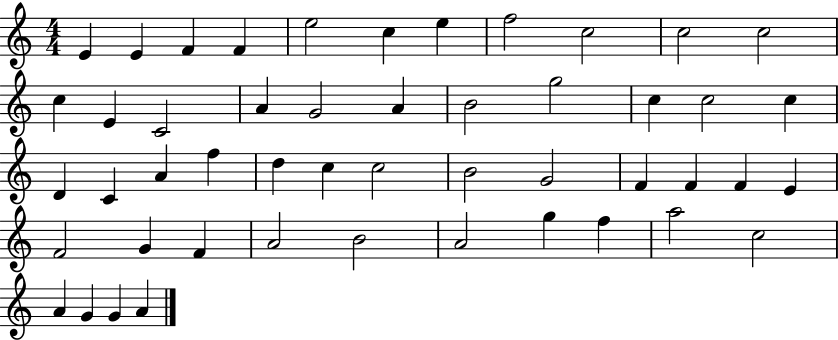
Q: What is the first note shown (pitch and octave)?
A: E4